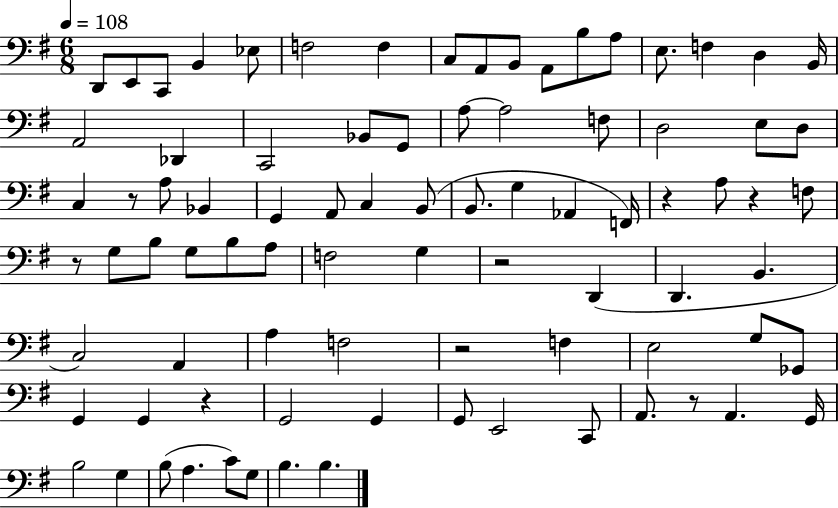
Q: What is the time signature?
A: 6/8